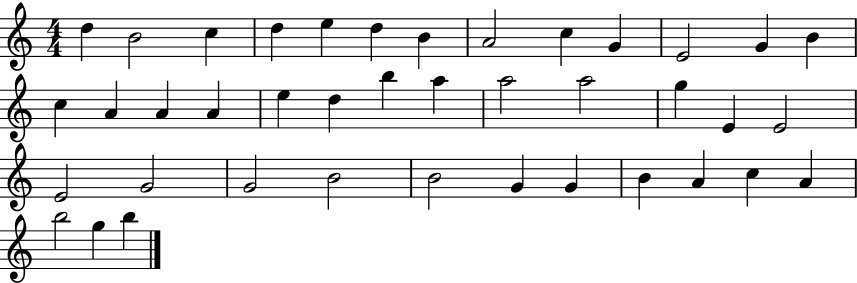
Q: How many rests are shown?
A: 0